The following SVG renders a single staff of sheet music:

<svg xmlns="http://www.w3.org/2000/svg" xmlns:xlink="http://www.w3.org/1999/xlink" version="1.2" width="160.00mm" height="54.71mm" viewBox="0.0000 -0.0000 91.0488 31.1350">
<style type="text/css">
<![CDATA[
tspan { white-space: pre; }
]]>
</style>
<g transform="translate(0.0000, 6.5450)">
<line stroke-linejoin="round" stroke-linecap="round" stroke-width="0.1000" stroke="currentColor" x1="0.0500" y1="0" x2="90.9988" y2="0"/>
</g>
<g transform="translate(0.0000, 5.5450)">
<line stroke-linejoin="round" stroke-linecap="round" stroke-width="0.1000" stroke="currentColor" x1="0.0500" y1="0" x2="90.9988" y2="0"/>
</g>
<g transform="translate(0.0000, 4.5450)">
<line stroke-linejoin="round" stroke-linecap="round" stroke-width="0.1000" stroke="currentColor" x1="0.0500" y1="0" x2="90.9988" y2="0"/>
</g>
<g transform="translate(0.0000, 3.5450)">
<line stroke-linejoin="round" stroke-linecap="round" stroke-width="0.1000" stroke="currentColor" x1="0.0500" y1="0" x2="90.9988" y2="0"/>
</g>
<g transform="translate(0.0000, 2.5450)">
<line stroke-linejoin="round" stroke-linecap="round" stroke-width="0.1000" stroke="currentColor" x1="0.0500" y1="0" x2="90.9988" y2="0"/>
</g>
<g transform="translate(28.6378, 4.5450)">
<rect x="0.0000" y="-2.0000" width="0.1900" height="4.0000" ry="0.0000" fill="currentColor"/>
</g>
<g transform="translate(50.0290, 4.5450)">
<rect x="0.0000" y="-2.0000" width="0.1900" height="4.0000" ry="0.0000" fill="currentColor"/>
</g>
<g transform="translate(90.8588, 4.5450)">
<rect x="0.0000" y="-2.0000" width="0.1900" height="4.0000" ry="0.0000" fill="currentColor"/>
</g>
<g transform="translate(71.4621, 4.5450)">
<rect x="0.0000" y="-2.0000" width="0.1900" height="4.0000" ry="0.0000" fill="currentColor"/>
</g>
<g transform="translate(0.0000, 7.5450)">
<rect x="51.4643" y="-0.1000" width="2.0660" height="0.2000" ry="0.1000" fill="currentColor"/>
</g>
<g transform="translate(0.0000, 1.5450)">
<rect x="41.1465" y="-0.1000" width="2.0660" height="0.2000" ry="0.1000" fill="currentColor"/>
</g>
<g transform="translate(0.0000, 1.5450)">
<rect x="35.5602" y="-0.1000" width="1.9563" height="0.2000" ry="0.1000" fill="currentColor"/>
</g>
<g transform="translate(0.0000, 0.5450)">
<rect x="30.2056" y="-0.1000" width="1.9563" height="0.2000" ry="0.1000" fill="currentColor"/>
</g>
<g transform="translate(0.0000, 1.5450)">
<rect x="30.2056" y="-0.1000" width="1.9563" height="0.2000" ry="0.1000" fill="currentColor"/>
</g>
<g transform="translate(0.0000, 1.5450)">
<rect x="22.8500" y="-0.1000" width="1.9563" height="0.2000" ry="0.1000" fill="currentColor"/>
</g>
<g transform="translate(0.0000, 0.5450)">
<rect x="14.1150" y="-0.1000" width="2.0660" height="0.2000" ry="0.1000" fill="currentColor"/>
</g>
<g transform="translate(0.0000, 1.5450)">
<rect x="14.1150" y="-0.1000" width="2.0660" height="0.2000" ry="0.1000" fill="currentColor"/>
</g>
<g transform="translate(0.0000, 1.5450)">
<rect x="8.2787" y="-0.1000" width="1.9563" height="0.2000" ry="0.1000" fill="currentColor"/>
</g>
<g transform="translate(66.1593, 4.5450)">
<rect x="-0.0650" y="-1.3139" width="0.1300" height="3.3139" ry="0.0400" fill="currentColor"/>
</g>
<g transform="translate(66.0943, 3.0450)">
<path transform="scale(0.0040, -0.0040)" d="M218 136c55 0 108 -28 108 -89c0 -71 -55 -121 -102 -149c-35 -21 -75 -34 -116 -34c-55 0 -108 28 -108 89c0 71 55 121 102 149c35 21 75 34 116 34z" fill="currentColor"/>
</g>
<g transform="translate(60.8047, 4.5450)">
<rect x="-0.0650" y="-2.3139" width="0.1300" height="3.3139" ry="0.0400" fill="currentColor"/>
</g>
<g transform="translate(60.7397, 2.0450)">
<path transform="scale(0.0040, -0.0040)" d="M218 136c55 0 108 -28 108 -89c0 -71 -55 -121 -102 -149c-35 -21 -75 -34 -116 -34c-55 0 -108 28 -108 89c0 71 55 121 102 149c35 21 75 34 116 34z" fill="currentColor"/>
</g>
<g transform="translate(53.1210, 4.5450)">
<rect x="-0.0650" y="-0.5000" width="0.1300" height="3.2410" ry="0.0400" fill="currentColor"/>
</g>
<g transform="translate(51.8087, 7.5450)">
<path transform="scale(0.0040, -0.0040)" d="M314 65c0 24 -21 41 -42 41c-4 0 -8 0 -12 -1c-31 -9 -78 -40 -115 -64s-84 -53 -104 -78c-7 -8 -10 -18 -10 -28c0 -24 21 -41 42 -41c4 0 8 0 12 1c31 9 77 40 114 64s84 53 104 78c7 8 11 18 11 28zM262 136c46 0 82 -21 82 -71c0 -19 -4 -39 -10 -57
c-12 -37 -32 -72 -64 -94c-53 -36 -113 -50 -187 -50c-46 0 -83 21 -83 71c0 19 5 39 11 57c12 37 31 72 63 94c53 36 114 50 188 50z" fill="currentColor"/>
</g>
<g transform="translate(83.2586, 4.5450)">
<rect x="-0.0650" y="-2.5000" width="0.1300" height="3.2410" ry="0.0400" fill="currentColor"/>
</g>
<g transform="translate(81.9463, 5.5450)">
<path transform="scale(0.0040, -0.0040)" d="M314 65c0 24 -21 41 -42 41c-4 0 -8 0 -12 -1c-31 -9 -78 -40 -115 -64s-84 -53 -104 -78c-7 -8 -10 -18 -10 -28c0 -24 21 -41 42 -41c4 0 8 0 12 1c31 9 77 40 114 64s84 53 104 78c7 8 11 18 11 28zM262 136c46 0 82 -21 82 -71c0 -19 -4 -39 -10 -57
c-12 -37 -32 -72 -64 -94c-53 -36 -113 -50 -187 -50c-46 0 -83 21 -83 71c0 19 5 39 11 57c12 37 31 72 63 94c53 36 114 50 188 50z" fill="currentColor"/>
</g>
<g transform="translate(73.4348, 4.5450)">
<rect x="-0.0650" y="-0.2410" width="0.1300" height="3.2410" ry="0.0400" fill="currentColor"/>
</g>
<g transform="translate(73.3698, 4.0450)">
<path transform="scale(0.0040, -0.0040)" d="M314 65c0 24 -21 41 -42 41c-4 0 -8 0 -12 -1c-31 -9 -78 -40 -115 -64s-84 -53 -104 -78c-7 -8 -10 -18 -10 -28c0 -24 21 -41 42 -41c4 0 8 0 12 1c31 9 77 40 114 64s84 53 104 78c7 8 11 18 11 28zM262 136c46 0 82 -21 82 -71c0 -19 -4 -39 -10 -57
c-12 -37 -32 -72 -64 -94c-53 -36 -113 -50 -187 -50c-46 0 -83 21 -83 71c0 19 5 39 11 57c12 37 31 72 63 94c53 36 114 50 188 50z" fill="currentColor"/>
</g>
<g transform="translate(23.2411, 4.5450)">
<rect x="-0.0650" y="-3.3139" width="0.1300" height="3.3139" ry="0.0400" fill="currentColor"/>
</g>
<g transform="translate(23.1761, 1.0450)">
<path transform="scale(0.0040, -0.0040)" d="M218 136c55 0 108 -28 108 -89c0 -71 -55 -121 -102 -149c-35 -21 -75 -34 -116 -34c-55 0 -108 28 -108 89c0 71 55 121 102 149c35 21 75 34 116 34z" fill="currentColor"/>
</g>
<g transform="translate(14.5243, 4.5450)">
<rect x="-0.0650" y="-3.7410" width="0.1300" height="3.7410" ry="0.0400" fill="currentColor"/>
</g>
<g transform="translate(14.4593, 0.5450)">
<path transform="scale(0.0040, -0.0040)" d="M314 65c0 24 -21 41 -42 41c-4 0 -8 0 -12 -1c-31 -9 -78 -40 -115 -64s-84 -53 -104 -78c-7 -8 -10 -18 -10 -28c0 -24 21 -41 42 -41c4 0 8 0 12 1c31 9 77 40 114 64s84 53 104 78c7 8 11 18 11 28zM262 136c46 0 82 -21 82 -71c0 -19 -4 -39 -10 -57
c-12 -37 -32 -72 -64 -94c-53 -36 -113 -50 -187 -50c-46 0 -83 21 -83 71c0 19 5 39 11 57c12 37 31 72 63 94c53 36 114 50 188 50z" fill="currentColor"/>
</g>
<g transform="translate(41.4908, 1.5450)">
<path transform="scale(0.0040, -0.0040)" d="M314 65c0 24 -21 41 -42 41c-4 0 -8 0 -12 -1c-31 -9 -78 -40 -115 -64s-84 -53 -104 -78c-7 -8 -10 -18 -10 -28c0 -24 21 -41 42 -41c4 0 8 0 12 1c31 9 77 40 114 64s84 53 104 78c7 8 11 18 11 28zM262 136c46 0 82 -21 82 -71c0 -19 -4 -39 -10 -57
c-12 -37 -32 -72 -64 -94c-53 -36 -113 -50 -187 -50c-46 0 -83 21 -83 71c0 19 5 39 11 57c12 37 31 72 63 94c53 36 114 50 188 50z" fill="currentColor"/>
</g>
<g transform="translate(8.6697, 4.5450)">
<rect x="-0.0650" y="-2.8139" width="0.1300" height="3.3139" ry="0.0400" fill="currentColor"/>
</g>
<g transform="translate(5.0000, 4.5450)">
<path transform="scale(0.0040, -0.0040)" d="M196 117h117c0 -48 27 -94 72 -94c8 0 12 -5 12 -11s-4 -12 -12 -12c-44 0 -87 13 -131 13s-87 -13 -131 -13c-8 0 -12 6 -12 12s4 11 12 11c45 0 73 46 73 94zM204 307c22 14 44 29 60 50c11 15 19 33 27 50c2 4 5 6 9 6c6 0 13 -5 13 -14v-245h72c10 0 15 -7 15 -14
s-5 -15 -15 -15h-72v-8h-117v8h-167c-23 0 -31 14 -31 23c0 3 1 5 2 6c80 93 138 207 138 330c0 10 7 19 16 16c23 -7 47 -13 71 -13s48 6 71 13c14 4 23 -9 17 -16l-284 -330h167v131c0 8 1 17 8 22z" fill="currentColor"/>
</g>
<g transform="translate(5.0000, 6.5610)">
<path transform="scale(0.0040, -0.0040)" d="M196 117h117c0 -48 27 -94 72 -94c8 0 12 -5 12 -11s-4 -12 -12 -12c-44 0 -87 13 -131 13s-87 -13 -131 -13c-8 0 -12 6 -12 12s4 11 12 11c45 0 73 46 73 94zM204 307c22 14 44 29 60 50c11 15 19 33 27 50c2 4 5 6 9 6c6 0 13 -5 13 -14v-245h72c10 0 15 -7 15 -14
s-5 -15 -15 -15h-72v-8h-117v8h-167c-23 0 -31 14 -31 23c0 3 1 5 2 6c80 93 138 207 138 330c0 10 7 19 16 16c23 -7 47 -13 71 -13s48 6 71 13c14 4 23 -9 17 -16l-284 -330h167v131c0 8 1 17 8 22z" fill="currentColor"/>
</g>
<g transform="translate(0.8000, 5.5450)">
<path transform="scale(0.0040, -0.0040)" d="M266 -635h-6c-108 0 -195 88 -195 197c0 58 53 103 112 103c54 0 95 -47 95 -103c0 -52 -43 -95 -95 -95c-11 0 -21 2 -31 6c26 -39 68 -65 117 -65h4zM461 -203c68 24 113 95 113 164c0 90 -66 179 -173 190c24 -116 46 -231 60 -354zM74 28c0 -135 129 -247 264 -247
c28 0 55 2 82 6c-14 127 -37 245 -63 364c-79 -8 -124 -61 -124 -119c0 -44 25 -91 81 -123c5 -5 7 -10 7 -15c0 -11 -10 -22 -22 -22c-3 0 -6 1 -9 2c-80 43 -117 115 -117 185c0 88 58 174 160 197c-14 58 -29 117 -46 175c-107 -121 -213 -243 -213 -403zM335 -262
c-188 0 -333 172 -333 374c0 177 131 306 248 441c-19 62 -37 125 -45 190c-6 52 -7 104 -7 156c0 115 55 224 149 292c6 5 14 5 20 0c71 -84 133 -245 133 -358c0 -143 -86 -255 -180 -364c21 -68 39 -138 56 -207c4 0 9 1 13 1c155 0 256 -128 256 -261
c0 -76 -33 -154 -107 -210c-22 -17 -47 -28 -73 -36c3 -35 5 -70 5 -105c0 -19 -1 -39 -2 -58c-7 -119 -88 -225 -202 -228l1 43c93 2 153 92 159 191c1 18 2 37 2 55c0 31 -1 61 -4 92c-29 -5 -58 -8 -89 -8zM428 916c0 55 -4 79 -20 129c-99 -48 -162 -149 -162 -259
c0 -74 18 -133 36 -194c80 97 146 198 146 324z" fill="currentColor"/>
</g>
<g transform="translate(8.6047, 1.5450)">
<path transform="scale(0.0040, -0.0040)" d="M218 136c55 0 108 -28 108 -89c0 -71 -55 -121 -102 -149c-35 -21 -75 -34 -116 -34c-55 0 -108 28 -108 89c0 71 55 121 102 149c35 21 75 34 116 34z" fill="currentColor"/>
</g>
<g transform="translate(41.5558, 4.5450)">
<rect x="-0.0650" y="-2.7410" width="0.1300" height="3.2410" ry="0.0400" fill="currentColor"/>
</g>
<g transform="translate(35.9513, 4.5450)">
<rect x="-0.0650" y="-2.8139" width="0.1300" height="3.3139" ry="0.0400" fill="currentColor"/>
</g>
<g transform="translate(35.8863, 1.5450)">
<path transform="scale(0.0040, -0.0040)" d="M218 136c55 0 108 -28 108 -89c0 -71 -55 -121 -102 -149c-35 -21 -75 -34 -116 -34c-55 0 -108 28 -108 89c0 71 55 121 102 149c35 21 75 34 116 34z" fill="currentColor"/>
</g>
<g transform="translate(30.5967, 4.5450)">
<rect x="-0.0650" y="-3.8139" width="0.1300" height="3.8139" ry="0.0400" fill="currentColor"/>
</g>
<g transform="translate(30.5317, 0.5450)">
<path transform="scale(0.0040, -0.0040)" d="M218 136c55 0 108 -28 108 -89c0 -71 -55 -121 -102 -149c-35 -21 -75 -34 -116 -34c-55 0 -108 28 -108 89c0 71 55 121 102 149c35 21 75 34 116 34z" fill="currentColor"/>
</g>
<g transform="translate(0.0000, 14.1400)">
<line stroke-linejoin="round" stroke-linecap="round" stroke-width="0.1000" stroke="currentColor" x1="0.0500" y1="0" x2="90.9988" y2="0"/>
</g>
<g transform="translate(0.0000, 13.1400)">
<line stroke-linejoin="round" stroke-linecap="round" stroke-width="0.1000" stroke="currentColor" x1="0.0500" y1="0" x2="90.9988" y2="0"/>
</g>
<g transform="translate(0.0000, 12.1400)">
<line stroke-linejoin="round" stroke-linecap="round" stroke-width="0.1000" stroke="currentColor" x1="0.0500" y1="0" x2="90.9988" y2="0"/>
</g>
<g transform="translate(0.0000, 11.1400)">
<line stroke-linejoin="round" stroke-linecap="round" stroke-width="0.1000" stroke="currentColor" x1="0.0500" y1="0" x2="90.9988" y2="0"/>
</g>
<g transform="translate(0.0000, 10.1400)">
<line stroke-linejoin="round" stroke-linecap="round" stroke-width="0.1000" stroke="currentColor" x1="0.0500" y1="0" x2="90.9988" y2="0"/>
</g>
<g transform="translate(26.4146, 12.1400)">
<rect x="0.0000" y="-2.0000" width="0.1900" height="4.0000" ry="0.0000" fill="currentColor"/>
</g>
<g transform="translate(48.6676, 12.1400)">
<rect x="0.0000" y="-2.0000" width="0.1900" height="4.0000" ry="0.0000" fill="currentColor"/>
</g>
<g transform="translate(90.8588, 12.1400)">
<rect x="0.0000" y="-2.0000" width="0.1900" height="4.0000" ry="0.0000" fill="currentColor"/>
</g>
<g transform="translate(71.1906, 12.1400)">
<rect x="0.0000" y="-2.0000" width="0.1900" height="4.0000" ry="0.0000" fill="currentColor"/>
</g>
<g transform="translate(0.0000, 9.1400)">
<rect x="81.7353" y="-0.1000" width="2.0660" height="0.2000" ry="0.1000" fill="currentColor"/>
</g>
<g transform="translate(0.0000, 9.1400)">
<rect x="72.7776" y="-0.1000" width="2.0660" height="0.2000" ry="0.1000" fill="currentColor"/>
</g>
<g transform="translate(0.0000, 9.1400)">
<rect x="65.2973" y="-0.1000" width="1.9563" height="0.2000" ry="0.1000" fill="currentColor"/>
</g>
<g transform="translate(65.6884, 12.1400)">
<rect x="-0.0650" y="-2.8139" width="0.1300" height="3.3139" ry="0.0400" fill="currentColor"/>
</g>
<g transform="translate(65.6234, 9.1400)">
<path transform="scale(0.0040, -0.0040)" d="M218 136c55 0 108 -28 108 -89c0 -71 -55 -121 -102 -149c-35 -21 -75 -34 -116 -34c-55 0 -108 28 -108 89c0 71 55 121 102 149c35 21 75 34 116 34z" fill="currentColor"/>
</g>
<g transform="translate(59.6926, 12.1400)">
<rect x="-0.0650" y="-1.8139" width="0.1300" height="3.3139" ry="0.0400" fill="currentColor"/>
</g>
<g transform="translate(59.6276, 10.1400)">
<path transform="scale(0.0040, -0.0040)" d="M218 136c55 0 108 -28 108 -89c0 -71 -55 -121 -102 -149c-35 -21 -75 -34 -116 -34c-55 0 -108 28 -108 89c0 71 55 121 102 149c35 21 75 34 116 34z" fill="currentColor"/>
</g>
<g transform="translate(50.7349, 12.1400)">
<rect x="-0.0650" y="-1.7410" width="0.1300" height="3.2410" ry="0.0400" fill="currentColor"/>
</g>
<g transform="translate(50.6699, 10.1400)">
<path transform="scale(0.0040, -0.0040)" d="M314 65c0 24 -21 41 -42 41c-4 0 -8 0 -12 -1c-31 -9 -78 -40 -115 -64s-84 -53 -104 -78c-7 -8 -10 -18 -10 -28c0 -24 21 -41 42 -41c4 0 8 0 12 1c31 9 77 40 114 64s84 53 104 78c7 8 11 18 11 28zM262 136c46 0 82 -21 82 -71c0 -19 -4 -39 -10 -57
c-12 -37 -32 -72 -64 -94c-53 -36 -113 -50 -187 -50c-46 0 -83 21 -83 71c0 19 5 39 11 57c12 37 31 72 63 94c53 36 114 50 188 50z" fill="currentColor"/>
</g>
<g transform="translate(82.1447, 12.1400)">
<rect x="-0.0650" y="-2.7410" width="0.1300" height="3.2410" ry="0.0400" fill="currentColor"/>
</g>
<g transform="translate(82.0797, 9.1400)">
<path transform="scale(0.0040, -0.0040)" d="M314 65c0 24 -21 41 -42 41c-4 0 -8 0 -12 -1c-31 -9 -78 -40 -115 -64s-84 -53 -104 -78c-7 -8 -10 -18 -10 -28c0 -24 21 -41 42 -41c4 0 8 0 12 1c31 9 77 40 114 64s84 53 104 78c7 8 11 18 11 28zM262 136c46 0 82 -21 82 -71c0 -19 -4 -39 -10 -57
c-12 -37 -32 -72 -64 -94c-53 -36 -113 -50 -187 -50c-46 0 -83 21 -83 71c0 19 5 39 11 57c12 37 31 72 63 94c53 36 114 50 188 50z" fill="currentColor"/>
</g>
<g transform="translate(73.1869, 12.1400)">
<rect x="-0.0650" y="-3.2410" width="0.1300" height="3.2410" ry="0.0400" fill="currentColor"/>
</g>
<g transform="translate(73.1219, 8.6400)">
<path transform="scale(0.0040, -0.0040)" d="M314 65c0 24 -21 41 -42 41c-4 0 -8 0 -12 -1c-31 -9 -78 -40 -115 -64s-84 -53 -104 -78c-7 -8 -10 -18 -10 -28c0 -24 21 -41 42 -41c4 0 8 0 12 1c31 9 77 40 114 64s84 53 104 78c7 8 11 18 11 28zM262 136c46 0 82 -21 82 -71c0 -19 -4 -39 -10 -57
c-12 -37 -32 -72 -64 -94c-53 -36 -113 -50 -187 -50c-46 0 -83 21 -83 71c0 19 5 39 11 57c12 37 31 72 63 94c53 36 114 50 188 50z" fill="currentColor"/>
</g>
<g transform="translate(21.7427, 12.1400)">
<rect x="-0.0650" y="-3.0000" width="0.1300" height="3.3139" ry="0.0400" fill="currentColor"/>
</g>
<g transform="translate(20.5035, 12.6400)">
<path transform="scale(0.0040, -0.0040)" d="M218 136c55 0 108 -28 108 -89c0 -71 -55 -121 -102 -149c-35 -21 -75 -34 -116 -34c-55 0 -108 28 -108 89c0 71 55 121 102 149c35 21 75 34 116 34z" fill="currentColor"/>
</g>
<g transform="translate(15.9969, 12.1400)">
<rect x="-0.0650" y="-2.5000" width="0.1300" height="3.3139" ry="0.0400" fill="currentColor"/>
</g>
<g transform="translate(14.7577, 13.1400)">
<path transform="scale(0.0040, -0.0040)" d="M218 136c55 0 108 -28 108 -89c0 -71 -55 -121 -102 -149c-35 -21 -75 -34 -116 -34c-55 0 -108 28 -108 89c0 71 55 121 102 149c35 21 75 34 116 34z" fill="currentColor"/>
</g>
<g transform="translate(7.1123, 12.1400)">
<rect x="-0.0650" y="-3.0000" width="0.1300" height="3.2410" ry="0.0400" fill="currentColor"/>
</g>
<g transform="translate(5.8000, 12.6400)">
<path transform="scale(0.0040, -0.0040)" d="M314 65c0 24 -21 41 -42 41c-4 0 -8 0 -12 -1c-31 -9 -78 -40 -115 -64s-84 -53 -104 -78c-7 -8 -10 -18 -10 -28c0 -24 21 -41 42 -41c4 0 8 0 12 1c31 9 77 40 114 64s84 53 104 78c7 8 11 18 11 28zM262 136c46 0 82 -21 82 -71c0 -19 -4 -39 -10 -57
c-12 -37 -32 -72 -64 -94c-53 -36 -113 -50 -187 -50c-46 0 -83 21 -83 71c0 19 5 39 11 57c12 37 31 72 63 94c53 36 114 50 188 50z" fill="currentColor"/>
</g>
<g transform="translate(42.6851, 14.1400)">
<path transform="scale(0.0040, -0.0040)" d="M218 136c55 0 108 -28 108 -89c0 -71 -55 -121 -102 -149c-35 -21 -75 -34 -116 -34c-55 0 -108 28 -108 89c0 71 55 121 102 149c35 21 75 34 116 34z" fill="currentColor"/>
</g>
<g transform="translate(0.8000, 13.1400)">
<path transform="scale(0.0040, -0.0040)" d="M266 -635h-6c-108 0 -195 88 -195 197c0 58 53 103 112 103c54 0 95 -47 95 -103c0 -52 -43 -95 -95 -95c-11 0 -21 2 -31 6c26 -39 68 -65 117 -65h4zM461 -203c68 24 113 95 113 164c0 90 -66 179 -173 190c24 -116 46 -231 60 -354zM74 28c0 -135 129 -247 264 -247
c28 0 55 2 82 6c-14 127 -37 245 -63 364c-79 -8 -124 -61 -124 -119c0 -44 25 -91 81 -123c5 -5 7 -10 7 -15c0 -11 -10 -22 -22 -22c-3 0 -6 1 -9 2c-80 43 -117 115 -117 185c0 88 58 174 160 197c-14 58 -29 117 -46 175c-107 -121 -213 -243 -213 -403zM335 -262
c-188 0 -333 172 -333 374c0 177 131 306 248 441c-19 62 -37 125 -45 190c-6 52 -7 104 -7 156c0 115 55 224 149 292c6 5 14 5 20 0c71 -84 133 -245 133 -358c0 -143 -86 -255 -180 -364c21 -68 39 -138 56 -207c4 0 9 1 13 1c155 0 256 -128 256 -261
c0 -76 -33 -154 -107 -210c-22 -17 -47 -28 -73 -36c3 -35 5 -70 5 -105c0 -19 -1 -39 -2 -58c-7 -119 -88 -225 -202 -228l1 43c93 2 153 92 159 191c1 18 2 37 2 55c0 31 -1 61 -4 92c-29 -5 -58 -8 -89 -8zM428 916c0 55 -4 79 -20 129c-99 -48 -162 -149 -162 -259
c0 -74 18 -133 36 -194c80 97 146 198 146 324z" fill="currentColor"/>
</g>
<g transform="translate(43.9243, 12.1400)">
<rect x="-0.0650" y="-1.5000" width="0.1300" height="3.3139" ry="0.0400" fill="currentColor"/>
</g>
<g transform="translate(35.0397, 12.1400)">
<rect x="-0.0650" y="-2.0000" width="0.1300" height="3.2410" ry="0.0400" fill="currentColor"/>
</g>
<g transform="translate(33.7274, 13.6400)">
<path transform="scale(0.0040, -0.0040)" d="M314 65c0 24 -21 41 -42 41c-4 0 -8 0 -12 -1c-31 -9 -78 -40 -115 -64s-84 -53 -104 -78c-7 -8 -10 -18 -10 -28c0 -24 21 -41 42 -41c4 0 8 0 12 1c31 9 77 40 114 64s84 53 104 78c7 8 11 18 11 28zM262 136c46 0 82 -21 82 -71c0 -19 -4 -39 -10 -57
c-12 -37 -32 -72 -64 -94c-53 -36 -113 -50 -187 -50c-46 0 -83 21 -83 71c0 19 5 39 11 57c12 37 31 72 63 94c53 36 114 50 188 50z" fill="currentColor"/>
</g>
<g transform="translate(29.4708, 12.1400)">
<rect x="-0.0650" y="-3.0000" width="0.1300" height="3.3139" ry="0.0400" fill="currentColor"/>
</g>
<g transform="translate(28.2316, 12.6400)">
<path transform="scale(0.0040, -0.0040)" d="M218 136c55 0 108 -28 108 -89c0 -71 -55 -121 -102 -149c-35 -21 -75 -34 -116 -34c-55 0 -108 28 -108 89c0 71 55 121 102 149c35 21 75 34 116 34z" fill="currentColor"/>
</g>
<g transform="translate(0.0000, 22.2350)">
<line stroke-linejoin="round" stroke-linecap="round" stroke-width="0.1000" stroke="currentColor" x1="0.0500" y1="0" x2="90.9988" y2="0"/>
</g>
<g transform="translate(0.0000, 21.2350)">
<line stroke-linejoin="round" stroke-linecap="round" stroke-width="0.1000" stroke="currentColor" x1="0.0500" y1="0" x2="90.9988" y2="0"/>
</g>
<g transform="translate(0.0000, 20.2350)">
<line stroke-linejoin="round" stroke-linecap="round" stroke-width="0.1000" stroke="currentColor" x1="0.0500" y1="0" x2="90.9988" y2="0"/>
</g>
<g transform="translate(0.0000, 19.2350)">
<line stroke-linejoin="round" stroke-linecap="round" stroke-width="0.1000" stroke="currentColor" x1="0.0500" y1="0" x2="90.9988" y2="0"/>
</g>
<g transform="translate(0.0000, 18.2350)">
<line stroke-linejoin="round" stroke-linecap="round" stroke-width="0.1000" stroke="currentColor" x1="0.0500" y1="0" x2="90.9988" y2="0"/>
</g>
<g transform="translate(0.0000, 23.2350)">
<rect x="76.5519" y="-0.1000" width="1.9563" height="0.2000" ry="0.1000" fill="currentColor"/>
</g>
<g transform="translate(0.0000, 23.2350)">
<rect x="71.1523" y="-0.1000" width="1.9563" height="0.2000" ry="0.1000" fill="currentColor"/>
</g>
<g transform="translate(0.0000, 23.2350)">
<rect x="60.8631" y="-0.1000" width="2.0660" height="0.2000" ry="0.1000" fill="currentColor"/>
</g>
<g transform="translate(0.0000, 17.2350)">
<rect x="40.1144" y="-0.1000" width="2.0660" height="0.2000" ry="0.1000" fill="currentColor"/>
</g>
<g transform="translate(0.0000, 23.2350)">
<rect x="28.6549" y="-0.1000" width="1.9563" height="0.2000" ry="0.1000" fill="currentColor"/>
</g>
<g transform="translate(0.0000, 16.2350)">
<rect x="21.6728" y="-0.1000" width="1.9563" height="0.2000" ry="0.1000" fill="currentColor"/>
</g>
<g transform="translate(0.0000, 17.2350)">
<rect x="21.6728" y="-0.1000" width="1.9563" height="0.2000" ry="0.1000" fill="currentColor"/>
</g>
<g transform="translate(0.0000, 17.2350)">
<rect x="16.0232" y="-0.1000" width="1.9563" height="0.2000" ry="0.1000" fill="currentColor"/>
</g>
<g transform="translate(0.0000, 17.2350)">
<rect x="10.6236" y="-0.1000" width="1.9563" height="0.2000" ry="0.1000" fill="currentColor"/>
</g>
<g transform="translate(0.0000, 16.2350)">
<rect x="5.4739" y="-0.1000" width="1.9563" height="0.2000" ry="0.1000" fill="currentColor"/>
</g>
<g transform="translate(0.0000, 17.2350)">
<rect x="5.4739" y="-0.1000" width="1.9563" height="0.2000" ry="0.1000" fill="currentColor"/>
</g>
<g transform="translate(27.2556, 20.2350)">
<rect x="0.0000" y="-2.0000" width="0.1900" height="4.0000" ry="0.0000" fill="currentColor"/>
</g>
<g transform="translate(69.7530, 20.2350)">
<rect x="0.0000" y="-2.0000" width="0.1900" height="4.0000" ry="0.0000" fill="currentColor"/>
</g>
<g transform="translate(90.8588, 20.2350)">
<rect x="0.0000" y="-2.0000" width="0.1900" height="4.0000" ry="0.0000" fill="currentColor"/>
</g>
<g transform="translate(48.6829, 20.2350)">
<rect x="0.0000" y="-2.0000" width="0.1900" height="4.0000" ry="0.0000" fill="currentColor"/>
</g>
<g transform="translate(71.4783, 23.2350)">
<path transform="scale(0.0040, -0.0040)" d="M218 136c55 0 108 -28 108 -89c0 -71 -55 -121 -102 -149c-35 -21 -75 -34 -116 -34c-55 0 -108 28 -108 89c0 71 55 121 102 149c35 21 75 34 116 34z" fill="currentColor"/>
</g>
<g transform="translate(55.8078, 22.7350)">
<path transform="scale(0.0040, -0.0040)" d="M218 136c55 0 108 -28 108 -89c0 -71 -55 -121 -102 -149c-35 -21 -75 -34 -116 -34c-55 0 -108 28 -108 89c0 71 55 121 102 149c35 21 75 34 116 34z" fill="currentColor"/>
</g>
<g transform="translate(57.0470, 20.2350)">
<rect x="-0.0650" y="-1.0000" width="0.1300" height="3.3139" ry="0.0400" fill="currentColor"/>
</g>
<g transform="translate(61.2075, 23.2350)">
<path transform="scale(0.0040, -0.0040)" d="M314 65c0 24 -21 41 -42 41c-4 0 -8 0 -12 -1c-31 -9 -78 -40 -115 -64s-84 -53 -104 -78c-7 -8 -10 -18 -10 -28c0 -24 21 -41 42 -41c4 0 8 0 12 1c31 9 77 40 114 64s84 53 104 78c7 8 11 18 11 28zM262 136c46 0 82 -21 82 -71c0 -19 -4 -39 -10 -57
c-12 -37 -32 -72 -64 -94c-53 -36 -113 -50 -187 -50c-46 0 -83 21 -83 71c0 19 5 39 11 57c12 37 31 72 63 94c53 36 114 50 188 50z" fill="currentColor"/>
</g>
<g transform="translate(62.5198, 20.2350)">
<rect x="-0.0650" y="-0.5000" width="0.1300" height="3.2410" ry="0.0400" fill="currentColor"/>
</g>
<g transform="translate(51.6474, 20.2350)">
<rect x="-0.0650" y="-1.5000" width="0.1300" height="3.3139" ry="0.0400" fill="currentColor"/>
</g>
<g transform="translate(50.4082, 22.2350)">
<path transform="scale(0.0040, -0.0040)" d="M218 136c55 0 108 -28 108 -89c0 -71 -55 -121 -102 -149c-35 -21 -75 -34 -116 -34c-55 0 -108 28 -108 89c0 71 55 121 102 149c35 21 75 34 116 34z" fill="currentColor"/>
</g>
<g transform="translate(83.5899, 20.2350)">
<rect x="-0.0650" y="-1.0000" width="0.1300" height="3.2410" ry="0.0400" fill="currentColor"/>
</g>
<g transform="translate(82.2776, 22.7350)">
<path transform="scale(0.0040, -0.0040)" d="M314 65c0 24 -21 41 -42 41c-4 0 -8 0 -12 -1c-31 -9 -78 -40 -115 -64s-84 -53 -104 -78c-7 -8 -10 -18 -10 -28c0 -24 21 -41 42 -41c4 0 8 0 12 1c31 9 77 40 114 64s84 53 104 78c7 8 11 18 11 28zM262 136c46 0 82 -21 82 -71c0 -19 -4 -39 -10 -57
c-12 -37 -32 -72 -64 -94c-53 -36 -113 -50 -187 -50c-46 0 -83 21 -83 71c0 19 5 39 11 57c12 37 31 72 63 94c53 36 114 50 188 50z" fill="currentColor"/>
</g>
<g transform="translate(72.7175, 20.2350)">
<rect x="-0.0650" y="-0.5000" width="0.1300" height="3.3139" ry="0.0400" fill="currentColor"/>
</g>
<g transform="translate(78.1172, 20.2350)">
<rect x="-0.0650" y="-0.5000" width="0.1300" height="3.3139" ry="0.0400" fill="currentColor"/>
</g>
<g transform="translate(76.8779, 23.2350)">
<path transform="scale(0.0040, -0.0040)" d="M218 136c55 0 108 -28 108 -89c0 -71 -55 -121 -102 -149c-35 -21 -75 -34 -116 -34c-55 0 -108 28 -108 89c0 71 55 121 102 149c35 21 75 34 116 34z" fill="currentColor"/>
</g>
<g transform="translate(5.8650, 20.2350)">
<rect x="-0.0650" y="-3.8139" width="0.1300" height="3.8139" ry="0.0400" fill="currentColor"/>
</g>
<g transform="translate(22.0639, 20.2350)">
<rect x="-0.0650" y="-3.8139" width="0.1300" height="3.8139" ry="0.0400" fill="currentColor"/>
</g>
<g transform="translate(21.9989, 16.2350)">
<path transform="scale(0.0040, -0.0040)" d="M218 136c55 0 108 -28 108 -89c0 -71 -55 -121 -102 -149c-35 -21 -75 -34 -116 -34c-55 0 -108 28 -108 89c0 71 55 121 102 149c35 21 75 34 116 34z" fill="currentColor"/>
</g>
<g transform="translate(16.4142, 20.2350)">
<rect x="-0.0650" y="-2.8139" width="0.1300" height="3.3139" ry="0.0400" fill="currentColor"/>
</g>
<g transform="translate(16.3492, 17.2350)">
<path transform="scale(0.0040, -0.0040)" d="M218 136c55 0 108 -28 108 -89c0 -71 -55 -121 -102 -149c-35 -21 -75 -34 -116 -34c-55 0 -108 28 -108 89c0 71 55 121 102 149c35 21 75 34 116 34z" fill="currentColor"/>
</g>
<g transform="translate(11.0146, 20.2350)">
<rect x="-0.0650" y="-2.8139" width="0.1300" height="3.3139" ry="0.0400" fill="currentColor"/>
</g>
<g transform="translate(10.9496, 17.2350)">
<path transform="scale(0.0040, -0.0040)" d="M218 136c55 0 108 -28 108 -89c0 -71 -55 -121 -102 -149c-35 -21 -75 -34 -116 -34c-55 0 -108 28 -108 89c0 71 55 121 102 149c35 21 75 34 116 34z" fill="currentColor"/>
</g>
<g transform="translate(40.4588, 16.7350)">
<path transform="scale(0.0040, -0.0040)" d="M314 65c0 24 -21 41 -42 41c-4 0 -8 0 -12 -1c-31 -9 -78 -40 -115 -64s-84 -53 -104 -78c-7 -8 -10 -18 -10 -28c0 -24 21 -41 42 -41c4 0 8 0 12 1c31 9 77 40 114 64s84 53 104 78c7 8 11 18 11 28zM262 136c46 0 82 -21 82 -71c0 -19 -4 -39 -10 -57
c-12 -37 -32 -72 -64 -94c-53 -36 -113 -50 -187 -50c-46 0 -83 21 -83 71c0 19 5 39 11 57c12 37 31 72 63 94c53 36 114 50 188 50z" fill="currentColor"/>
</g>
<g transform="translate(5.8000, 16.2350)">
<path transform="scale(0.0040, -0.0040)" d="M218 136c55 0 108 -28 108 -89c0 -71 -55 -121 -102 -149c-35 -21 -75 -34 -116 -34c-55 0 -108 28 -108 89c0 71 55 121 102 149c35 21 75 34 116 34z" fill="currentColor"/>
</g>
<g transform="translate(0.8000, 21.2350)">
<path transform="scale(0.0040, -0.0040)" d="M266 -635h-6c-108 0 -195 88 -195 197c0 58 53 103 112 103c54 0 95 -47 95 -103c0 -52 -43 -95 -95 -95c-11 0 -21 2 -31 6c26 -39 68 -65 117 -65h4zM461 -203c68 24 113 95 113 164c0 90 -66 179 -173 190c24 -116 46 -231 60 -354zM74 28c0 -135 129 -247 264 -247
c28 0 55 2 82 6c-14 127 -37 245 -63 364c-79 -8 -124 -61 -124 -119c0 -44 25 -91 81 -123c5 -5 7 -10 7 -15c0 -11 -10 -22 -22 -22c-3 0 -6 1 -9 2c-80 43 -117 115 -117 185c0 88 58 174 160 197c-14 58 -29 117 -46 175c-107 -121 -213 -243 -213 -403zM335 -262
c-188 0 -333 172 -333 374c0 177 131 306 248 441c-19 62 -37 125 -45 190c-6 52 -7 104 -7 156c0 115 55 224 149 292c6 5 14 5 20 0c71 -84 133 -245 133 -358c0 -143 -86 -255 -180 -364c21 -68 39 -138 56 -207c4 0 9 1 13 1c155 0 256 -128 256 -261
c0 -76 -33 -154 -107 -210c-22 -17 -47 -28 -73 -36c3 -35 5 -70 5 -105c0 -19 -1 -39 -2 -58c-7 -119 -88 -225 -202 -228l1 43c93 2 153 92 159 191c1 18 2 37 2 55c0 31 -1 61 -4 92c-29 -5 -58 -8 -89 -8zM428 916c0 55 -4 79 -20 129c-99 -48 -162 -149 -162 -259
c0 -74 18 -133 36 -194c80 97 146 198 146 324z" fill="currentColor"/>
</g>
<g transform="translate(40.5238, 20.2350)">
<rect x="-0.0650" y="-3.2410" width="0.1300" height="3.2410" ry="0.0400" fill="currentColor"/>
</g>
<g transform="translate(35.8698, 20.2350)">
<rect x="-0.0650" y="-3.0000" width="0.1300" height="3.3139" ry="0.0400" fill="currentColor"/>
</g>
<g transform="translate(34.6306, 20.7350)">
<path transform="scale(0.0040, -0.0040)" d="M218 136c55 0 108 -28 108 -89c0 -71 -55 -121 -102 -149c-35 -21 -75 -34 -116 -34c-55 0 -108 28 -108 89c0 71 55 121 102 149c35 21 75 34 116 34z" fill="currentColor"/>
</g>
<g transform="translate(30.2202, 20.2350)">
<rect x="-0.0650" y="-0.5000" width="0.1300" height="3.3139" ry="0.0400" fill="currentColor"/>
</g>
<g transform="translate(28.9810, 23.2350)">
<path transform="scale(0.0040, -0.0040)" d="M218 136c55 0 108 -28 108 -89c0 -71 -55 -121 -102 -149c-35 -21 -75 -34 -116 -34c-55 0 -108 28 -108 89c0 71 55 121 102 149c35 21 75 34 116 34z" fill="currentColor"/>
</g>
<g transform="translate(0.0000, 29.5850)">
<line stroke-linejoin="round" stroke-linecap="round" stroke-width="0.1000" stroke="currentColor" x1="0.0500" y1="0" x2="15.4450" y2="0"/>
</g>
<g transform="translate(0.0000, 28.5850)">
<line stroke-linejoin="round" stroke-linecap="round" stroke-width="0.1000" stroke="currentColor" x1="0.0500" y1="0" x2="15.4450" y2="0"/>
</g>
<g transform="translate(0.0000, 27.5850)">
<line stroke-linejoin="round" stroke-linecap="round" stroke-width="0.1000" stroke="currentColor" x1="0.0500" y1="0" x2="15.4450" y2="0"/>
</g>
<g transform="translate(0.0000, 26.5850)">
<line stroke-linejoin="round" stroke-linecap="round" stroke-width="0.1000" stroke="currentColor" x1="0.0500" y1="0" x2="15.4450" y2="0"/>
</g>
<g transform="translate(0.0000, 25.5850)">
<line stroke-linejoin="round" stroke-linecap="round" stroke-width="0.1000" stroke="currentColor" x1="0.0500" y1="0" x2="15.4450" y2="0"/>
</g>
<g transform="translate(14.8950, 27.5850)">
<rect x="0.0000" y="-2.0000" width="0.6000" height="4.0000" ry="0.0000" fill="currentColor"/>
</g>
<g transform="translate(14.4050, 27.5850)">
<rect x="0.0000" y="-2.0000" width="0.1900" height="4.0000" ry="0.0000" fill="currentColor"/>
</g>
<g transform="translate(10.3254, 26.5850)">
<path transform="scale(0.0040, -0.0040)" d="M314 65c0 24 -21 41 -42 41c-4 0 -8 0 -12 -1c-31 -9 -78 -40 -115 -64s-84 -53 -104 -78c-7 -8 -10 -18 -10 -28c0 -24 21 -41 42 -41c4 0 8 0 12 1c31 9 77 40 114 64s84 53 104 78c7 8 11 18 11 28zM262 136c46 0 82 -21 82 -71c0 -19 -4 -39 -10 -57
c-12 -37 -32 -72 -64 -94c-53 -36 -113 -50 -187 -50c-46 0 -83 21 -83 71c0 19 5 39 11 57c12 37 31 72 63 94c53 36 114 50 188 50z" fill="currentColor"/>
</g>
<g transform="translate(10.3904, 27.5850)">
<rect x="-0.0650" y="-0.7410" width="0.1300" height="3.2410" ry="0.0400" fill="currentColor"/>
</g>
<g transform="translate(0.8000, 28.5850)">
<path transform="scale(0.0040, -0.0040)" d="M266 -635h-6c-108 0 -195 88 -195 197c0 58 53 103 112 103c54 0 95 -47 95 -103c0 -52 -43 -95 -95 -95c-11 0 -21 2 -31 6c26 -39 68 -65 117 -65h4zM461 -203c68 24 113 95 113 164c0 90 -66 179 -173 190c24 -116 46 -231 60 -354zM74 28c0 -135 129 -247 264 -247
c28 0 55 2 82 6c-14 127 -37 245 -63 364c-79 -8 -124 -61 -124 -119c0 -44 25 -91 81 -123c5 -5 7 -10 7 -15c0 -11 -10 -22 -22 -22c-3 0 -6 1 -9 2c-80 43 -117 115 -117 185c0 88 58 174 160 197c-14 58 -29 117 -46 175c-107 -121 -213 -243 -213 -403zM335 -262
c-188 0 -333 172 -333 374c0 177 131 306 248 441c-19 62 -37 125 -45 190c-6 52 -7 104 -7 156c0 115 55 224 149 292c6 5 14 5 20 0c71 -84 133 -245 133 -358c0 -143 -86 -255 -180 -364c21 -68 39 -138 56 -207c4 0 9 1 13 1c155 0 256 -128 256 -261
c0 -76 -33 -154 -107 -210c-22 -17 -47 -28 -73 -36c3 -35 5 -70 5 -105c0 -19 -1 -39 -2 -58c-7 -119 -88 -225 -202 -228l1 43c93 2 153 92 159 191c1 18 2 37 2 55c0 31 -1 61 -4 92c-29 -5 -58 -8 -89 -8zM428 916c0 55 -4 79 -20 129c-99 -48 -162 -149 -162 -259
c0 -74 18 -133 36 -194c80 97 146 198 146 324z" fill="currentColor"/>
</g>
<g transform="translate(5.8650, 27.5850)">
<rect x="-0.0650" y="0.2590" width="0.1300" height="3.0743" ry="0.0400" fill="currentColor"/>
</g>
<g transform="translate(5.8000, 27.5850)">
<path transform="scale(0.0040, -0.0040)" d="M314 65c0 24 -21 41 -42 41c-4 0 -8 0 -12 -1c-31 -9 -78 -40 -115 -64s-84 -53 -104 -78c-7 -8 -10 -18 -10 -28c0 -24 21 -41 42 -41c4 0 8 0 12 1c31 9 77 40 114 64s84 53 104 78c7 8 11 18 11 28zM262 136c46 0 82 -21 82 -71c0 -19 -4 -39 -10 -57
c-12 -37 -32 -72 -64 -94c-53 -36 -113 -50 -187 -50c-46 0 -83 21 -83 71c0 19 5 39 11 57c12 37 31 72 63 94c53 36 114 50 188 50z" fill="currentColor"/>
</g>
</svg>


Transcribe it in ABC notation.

X:1
T:
M:4/4
L:1/8
K:C
a2 c'4 b2 | c'2 a2 a4 | C4 g2 e2 | c4 G4 |
A4 G2 A2 | A2 F4 E2 | f4 f2 a2 | b4 a4 |
c'2 a2 a2 c'2 | C2 A2 b4 | E2 D2 C4 | C2 C2 D4 |
B4 d4 |]